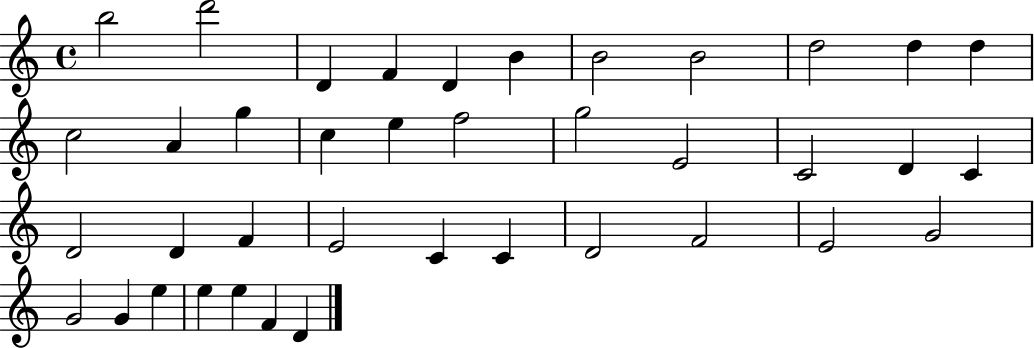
B5/h D6/h D4/q F4/q D4/q B4/q B4/h B4/h D5/h D5/q D5/q C5/h A4/q G5/q C5/q E5/q F5/h G5/h E4/h C4/h D4/q C4/q D4/h D4/q F4/q E4/h C4/q C4/q D4/h F4/h E4/h G4/h G4/h G4/q E5/q E5/q E5/q F4/q D4/q